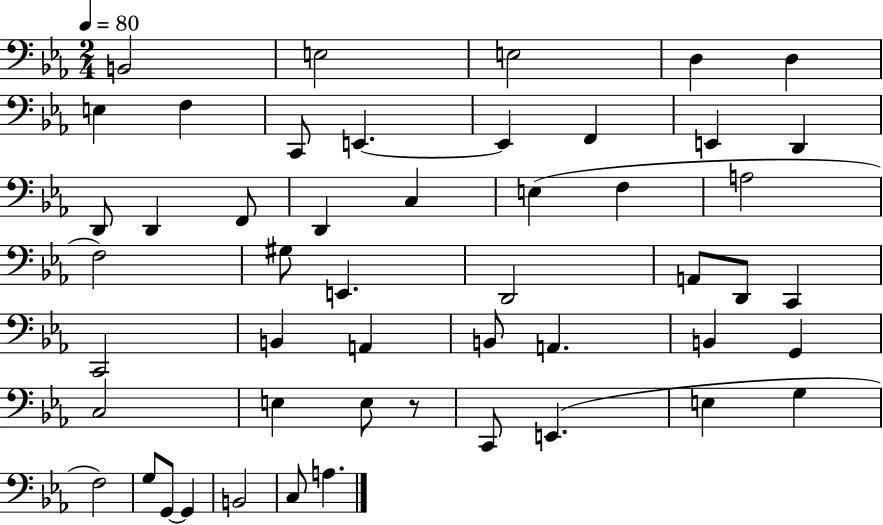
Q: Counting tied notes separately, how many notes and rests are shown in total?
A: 50